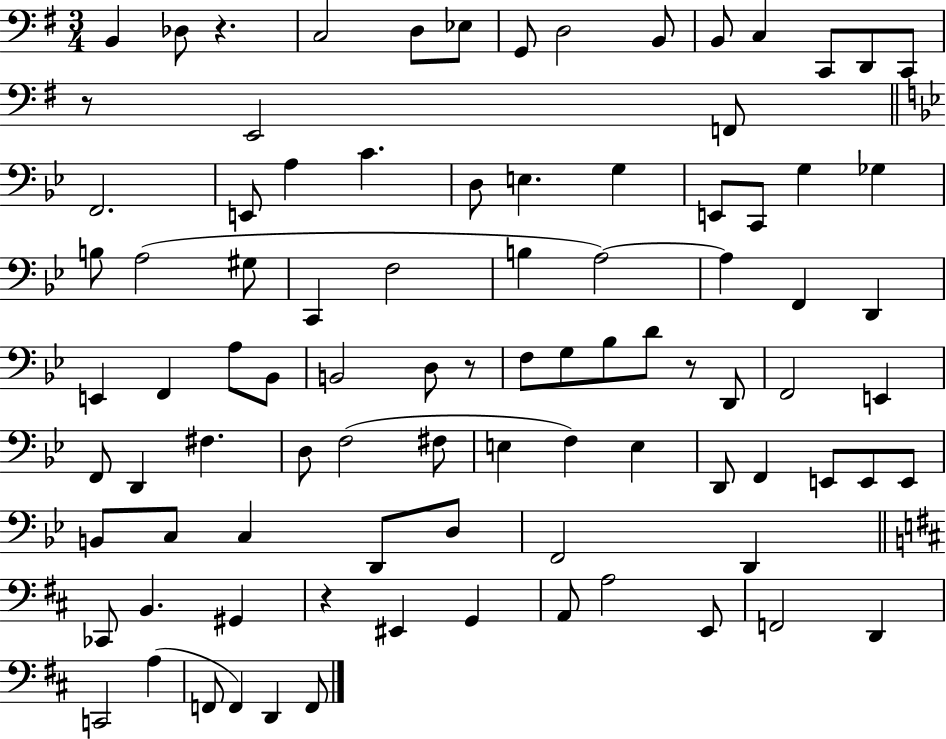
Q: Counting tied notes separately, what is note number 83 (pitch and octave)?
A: F2